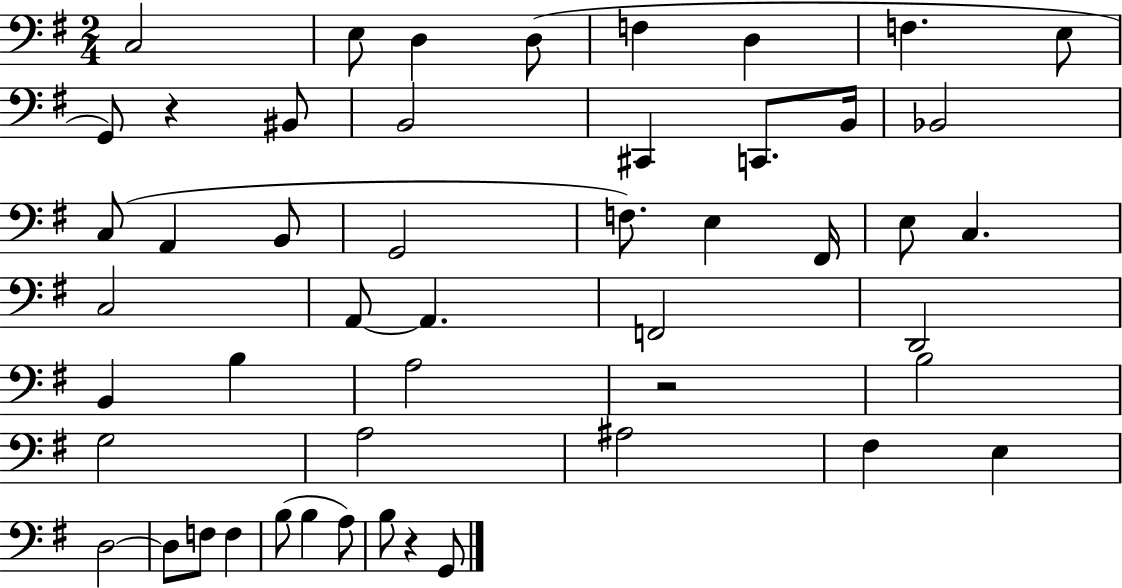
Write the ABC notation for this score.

X:1
T:
M:2/4
L:1/8
K:G clef=bass
C,4 | E, D,2 (D, | =F,2 D,2 | =F,3 E, |
G,,) z2 ^B,, | B,,4 | ^C,,2 =C,,3/2 B,,/2 | _B,,4 |
(C, A,,2 B,, | G,,4 | =F,3/2) E,2 ^F,,/2 | E, C,3 |
C,4 | A,,- A,,3 | =F,,4 | D,,4 |
B,,2 B,2 | A,4 | z4 | B,4 |
G,4 | A,4 | ^A,4 | F,2 E,2 |
D,4- | D, =F, =F,2 | (B, B,2 A,) | B, z2 G,, |]